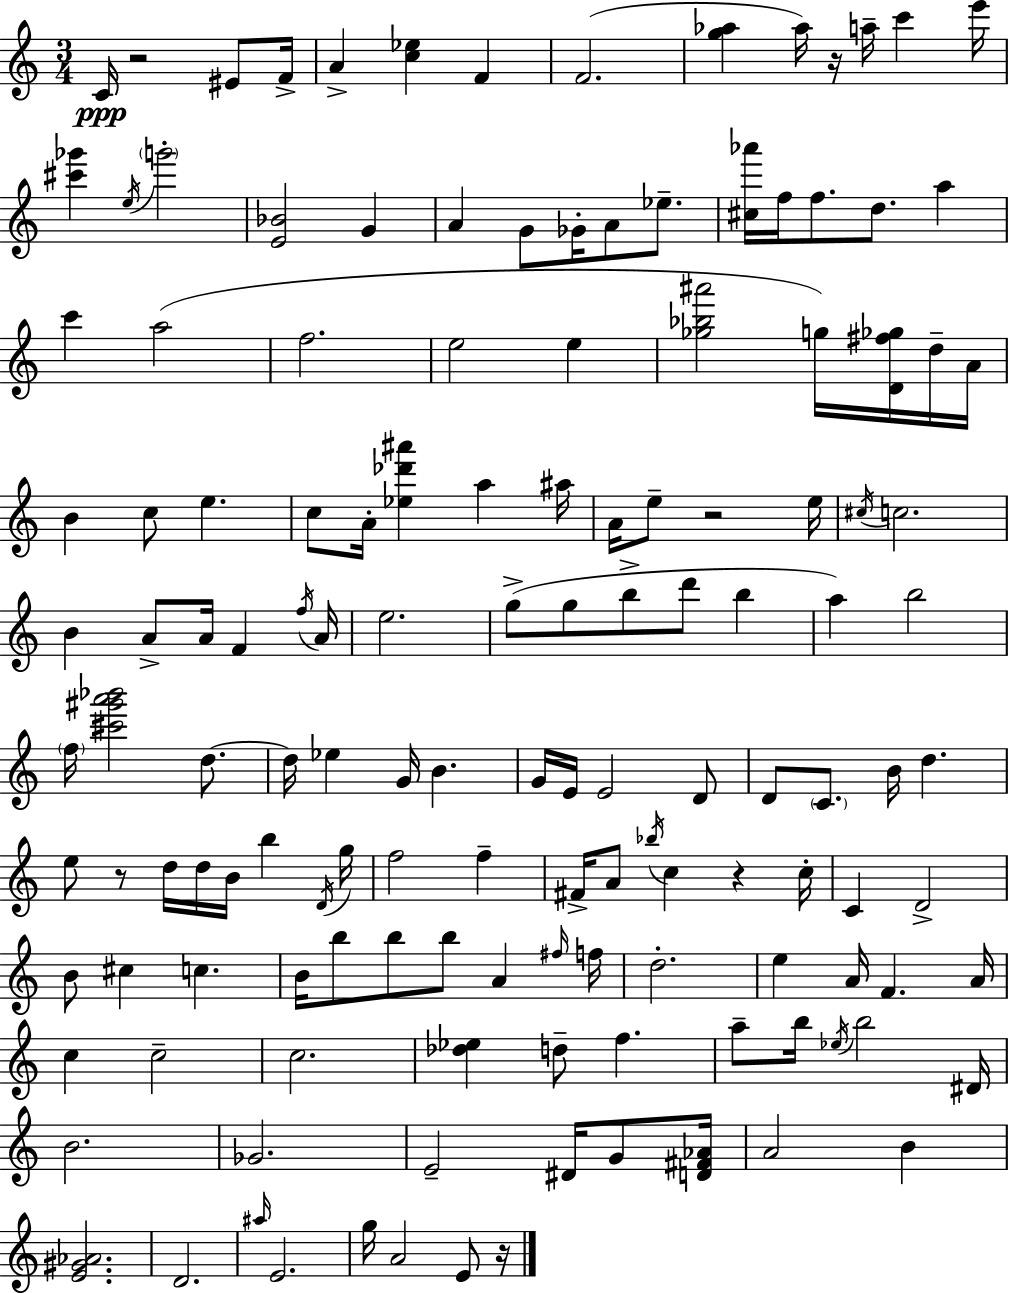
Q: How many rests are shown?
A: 6